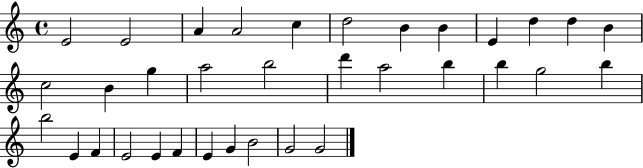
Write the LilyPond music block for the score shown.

{
  \clef treble
  \time 4/4
  \defaultTimeSignature
  \key c \major
  e'2 e'2 | a'4 a'2 c''4 | d''2 b'4 b'4 | e'4 d''4 d''4 b'4 | \break c''2 b'4 g''4 | a''2 b''2 | d'''4 a''2 b''4 | b''4 g''2 b''4 | \break b''2 e'4 f'4 | e'2 e'4 f'4 | e'4 g'4 b'2 | g'2 g'2 | \break \bar "|."
}